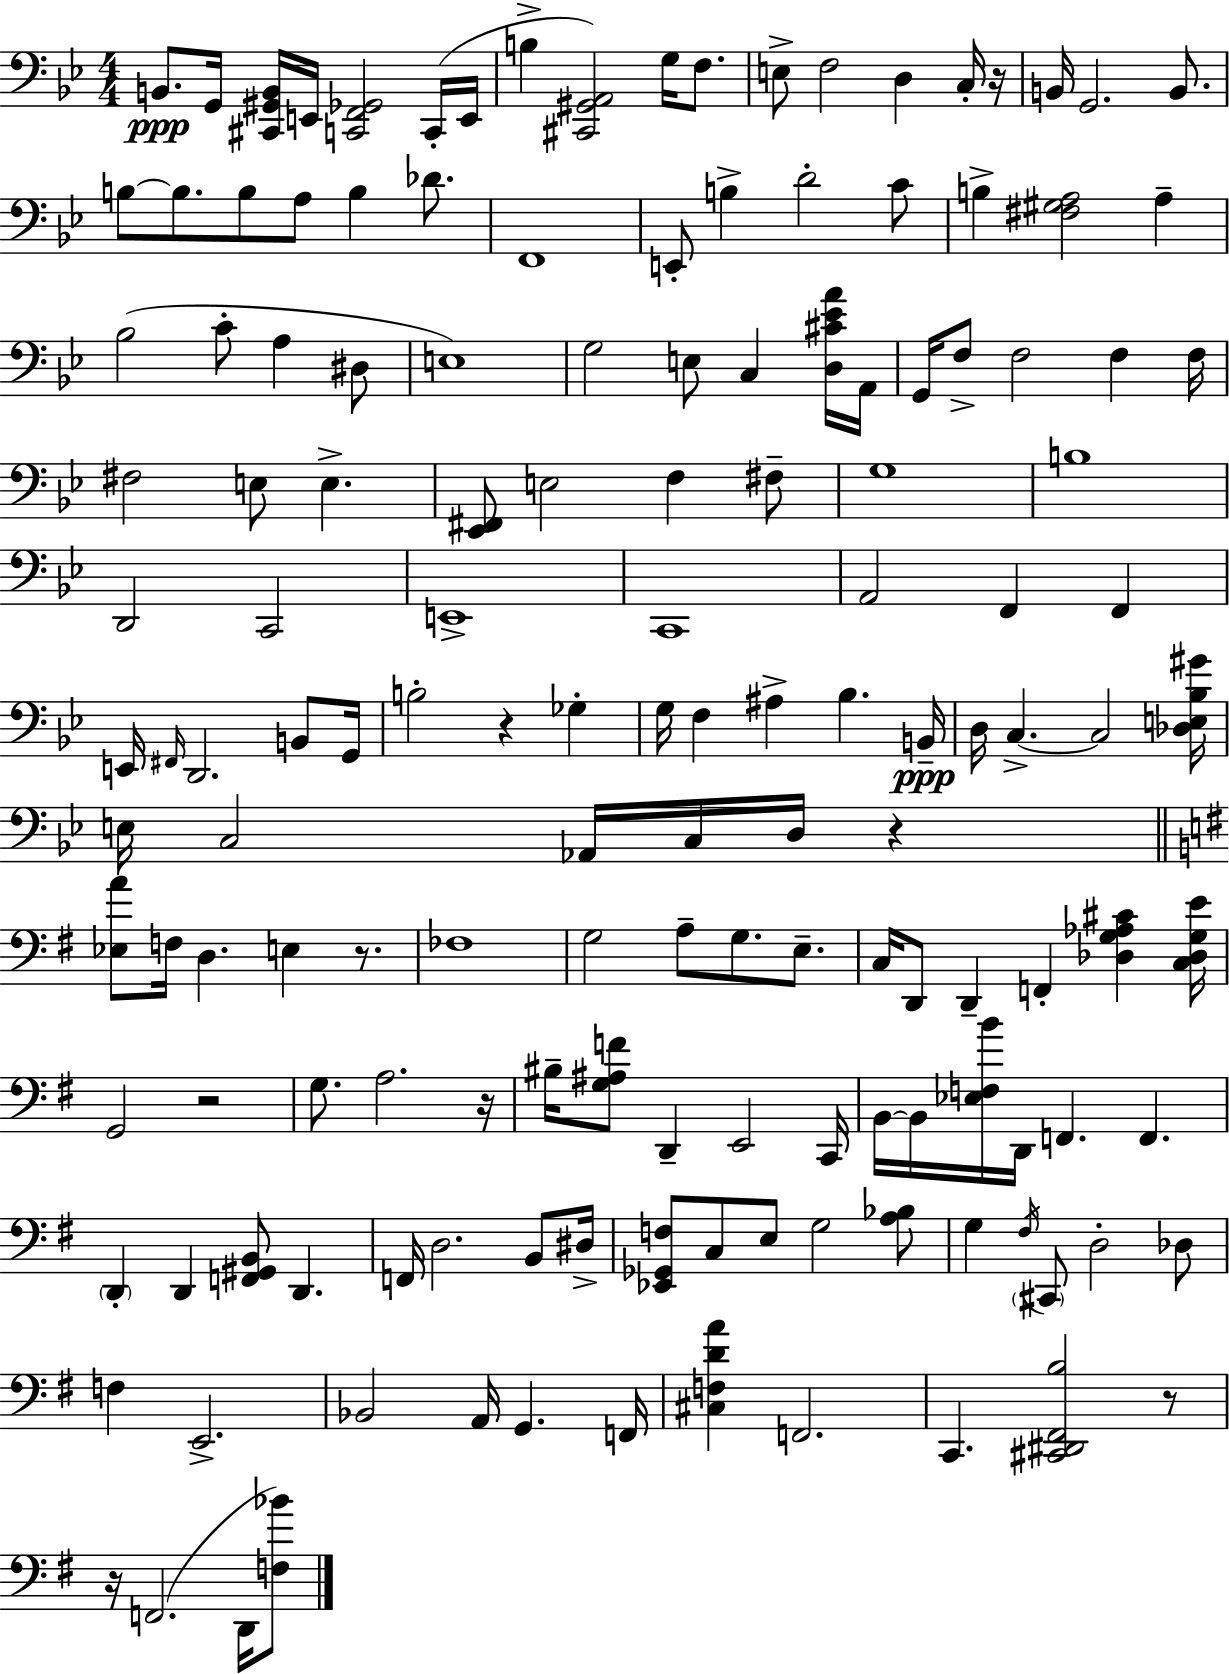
B2/e. G2/s [C#2,G#2,B2]/s E2/s [C2,F2,Gb2]/h C2/s E2/s B3/q [C#2,G#2,A2]/h G3/s F3/e. E3/e F3/h D3/q C3/s R/s B2/s G2/h. B2/e. B3/e B3/e. B3/e A3/e B3/q Db4/e. F2/w E2/e B3/q D4/h C4/e B3/q [F#3,G#3,A3]/h A3/q Bb3/h C4/e A3/q D#3/e E3/w G3/h E3/e C3/q [D3,C#4,Eb4,A4]/s A2/s G2/s F3/e F3/h F3/q F3/s F#3/h E3/e E3/q. [Eb2,F#2]/e E3/h F3/q F#3/e G3/w B3/w D2/h C2/h E2/w C2/w A2/h F2/q F2/q E2/s {F#2/s} D2/h. B2/e G2/s B3/h R/q Gb3/q G3/s F3/q A#3/q Bb3/q. B2/s D3/s C3/q. C3/h [Db3,E3,Bb3,G#4]/s E3/s C3/h Ab2/s C3/s D3/s R/q [Eb3,A4]/e F3/s D3/q. E3/q R/e. Fb3/w G3/h A3/e G3/e. E3/e. C3/s D2/e D2/q F2/q [Db3,G3,Ab3,C#4]/q [C3,Db3,G3,E4]/s G2/h R/h G3/e. A3/h. R/s B#3/s [G3,A#3,F4]/e D2/q E2/h C2/s B2/s B2/s [Eb3,F3,B4]/s D2/s F2/q. F2/q. D2/q D2/q [F2,G#2,B2]/e D2/q. F2/s D3/h. B2/e D#3/s [Eb2,Gb2,F3]/e C3/e E3/e G3/h [A3,Bb3]/e G3/q {F#3/s} C#2/e D3/h Db3/e F3/q E2/h. Bb2/h A2/s G2/q. F2/s [C#3,F3,D4,A4]/q F2/h. C2/q. [C#2,D#2,F#2,B3]/h R/e R/s F2/h. D2/s [F3,Bb4]/e